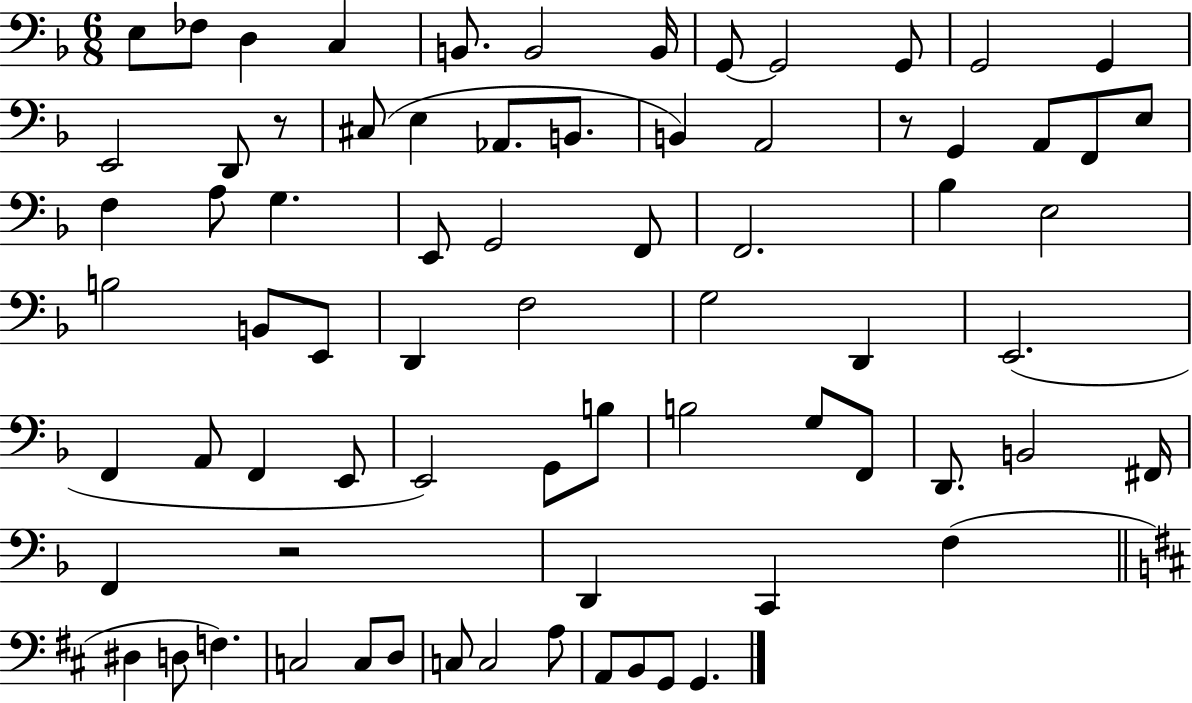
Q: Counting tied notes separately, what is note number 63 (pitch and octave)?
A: C3